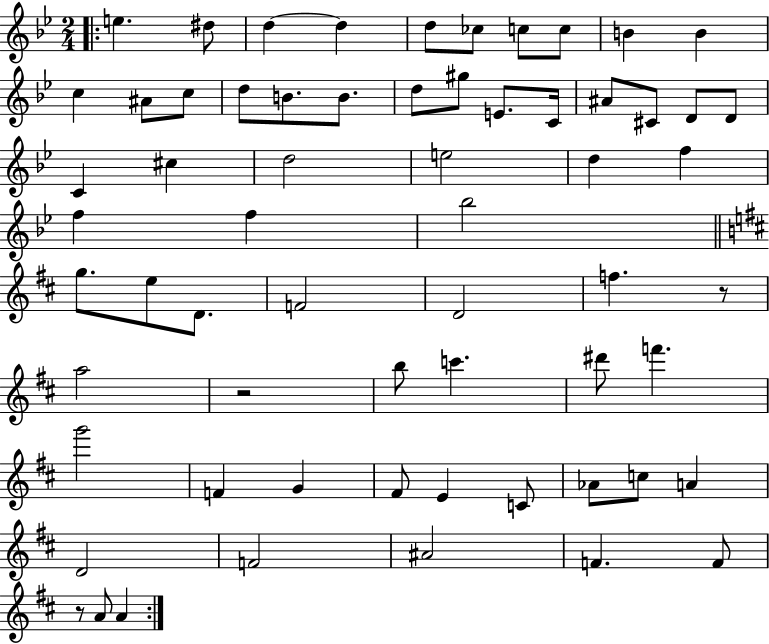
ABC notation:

X:1
T:
M:2/4
L:1/8
K:Bb
|: =e3 ^d | d2- d2 | d _c =c =c | =B2 =B2 |
c2 ^A c | d =B3/2 =B3/2 | d ^g =E3/2 C/2 | ^A ^C D D |
C2 ^c2 | d4 | =e4 | d2 f2 |
f2 f2 | b4 ||
K:D
g3/2 e D3/2 | =F4 | D4 | =f3 z |
a4 | z4 | b =c'3 | ^d' =f'3 |
g'4 | =F2 G2 | F E2 =C | _A =c =A2 |
D4 | =F4 | ^A4 | =F3 =F |
z A A2 :|